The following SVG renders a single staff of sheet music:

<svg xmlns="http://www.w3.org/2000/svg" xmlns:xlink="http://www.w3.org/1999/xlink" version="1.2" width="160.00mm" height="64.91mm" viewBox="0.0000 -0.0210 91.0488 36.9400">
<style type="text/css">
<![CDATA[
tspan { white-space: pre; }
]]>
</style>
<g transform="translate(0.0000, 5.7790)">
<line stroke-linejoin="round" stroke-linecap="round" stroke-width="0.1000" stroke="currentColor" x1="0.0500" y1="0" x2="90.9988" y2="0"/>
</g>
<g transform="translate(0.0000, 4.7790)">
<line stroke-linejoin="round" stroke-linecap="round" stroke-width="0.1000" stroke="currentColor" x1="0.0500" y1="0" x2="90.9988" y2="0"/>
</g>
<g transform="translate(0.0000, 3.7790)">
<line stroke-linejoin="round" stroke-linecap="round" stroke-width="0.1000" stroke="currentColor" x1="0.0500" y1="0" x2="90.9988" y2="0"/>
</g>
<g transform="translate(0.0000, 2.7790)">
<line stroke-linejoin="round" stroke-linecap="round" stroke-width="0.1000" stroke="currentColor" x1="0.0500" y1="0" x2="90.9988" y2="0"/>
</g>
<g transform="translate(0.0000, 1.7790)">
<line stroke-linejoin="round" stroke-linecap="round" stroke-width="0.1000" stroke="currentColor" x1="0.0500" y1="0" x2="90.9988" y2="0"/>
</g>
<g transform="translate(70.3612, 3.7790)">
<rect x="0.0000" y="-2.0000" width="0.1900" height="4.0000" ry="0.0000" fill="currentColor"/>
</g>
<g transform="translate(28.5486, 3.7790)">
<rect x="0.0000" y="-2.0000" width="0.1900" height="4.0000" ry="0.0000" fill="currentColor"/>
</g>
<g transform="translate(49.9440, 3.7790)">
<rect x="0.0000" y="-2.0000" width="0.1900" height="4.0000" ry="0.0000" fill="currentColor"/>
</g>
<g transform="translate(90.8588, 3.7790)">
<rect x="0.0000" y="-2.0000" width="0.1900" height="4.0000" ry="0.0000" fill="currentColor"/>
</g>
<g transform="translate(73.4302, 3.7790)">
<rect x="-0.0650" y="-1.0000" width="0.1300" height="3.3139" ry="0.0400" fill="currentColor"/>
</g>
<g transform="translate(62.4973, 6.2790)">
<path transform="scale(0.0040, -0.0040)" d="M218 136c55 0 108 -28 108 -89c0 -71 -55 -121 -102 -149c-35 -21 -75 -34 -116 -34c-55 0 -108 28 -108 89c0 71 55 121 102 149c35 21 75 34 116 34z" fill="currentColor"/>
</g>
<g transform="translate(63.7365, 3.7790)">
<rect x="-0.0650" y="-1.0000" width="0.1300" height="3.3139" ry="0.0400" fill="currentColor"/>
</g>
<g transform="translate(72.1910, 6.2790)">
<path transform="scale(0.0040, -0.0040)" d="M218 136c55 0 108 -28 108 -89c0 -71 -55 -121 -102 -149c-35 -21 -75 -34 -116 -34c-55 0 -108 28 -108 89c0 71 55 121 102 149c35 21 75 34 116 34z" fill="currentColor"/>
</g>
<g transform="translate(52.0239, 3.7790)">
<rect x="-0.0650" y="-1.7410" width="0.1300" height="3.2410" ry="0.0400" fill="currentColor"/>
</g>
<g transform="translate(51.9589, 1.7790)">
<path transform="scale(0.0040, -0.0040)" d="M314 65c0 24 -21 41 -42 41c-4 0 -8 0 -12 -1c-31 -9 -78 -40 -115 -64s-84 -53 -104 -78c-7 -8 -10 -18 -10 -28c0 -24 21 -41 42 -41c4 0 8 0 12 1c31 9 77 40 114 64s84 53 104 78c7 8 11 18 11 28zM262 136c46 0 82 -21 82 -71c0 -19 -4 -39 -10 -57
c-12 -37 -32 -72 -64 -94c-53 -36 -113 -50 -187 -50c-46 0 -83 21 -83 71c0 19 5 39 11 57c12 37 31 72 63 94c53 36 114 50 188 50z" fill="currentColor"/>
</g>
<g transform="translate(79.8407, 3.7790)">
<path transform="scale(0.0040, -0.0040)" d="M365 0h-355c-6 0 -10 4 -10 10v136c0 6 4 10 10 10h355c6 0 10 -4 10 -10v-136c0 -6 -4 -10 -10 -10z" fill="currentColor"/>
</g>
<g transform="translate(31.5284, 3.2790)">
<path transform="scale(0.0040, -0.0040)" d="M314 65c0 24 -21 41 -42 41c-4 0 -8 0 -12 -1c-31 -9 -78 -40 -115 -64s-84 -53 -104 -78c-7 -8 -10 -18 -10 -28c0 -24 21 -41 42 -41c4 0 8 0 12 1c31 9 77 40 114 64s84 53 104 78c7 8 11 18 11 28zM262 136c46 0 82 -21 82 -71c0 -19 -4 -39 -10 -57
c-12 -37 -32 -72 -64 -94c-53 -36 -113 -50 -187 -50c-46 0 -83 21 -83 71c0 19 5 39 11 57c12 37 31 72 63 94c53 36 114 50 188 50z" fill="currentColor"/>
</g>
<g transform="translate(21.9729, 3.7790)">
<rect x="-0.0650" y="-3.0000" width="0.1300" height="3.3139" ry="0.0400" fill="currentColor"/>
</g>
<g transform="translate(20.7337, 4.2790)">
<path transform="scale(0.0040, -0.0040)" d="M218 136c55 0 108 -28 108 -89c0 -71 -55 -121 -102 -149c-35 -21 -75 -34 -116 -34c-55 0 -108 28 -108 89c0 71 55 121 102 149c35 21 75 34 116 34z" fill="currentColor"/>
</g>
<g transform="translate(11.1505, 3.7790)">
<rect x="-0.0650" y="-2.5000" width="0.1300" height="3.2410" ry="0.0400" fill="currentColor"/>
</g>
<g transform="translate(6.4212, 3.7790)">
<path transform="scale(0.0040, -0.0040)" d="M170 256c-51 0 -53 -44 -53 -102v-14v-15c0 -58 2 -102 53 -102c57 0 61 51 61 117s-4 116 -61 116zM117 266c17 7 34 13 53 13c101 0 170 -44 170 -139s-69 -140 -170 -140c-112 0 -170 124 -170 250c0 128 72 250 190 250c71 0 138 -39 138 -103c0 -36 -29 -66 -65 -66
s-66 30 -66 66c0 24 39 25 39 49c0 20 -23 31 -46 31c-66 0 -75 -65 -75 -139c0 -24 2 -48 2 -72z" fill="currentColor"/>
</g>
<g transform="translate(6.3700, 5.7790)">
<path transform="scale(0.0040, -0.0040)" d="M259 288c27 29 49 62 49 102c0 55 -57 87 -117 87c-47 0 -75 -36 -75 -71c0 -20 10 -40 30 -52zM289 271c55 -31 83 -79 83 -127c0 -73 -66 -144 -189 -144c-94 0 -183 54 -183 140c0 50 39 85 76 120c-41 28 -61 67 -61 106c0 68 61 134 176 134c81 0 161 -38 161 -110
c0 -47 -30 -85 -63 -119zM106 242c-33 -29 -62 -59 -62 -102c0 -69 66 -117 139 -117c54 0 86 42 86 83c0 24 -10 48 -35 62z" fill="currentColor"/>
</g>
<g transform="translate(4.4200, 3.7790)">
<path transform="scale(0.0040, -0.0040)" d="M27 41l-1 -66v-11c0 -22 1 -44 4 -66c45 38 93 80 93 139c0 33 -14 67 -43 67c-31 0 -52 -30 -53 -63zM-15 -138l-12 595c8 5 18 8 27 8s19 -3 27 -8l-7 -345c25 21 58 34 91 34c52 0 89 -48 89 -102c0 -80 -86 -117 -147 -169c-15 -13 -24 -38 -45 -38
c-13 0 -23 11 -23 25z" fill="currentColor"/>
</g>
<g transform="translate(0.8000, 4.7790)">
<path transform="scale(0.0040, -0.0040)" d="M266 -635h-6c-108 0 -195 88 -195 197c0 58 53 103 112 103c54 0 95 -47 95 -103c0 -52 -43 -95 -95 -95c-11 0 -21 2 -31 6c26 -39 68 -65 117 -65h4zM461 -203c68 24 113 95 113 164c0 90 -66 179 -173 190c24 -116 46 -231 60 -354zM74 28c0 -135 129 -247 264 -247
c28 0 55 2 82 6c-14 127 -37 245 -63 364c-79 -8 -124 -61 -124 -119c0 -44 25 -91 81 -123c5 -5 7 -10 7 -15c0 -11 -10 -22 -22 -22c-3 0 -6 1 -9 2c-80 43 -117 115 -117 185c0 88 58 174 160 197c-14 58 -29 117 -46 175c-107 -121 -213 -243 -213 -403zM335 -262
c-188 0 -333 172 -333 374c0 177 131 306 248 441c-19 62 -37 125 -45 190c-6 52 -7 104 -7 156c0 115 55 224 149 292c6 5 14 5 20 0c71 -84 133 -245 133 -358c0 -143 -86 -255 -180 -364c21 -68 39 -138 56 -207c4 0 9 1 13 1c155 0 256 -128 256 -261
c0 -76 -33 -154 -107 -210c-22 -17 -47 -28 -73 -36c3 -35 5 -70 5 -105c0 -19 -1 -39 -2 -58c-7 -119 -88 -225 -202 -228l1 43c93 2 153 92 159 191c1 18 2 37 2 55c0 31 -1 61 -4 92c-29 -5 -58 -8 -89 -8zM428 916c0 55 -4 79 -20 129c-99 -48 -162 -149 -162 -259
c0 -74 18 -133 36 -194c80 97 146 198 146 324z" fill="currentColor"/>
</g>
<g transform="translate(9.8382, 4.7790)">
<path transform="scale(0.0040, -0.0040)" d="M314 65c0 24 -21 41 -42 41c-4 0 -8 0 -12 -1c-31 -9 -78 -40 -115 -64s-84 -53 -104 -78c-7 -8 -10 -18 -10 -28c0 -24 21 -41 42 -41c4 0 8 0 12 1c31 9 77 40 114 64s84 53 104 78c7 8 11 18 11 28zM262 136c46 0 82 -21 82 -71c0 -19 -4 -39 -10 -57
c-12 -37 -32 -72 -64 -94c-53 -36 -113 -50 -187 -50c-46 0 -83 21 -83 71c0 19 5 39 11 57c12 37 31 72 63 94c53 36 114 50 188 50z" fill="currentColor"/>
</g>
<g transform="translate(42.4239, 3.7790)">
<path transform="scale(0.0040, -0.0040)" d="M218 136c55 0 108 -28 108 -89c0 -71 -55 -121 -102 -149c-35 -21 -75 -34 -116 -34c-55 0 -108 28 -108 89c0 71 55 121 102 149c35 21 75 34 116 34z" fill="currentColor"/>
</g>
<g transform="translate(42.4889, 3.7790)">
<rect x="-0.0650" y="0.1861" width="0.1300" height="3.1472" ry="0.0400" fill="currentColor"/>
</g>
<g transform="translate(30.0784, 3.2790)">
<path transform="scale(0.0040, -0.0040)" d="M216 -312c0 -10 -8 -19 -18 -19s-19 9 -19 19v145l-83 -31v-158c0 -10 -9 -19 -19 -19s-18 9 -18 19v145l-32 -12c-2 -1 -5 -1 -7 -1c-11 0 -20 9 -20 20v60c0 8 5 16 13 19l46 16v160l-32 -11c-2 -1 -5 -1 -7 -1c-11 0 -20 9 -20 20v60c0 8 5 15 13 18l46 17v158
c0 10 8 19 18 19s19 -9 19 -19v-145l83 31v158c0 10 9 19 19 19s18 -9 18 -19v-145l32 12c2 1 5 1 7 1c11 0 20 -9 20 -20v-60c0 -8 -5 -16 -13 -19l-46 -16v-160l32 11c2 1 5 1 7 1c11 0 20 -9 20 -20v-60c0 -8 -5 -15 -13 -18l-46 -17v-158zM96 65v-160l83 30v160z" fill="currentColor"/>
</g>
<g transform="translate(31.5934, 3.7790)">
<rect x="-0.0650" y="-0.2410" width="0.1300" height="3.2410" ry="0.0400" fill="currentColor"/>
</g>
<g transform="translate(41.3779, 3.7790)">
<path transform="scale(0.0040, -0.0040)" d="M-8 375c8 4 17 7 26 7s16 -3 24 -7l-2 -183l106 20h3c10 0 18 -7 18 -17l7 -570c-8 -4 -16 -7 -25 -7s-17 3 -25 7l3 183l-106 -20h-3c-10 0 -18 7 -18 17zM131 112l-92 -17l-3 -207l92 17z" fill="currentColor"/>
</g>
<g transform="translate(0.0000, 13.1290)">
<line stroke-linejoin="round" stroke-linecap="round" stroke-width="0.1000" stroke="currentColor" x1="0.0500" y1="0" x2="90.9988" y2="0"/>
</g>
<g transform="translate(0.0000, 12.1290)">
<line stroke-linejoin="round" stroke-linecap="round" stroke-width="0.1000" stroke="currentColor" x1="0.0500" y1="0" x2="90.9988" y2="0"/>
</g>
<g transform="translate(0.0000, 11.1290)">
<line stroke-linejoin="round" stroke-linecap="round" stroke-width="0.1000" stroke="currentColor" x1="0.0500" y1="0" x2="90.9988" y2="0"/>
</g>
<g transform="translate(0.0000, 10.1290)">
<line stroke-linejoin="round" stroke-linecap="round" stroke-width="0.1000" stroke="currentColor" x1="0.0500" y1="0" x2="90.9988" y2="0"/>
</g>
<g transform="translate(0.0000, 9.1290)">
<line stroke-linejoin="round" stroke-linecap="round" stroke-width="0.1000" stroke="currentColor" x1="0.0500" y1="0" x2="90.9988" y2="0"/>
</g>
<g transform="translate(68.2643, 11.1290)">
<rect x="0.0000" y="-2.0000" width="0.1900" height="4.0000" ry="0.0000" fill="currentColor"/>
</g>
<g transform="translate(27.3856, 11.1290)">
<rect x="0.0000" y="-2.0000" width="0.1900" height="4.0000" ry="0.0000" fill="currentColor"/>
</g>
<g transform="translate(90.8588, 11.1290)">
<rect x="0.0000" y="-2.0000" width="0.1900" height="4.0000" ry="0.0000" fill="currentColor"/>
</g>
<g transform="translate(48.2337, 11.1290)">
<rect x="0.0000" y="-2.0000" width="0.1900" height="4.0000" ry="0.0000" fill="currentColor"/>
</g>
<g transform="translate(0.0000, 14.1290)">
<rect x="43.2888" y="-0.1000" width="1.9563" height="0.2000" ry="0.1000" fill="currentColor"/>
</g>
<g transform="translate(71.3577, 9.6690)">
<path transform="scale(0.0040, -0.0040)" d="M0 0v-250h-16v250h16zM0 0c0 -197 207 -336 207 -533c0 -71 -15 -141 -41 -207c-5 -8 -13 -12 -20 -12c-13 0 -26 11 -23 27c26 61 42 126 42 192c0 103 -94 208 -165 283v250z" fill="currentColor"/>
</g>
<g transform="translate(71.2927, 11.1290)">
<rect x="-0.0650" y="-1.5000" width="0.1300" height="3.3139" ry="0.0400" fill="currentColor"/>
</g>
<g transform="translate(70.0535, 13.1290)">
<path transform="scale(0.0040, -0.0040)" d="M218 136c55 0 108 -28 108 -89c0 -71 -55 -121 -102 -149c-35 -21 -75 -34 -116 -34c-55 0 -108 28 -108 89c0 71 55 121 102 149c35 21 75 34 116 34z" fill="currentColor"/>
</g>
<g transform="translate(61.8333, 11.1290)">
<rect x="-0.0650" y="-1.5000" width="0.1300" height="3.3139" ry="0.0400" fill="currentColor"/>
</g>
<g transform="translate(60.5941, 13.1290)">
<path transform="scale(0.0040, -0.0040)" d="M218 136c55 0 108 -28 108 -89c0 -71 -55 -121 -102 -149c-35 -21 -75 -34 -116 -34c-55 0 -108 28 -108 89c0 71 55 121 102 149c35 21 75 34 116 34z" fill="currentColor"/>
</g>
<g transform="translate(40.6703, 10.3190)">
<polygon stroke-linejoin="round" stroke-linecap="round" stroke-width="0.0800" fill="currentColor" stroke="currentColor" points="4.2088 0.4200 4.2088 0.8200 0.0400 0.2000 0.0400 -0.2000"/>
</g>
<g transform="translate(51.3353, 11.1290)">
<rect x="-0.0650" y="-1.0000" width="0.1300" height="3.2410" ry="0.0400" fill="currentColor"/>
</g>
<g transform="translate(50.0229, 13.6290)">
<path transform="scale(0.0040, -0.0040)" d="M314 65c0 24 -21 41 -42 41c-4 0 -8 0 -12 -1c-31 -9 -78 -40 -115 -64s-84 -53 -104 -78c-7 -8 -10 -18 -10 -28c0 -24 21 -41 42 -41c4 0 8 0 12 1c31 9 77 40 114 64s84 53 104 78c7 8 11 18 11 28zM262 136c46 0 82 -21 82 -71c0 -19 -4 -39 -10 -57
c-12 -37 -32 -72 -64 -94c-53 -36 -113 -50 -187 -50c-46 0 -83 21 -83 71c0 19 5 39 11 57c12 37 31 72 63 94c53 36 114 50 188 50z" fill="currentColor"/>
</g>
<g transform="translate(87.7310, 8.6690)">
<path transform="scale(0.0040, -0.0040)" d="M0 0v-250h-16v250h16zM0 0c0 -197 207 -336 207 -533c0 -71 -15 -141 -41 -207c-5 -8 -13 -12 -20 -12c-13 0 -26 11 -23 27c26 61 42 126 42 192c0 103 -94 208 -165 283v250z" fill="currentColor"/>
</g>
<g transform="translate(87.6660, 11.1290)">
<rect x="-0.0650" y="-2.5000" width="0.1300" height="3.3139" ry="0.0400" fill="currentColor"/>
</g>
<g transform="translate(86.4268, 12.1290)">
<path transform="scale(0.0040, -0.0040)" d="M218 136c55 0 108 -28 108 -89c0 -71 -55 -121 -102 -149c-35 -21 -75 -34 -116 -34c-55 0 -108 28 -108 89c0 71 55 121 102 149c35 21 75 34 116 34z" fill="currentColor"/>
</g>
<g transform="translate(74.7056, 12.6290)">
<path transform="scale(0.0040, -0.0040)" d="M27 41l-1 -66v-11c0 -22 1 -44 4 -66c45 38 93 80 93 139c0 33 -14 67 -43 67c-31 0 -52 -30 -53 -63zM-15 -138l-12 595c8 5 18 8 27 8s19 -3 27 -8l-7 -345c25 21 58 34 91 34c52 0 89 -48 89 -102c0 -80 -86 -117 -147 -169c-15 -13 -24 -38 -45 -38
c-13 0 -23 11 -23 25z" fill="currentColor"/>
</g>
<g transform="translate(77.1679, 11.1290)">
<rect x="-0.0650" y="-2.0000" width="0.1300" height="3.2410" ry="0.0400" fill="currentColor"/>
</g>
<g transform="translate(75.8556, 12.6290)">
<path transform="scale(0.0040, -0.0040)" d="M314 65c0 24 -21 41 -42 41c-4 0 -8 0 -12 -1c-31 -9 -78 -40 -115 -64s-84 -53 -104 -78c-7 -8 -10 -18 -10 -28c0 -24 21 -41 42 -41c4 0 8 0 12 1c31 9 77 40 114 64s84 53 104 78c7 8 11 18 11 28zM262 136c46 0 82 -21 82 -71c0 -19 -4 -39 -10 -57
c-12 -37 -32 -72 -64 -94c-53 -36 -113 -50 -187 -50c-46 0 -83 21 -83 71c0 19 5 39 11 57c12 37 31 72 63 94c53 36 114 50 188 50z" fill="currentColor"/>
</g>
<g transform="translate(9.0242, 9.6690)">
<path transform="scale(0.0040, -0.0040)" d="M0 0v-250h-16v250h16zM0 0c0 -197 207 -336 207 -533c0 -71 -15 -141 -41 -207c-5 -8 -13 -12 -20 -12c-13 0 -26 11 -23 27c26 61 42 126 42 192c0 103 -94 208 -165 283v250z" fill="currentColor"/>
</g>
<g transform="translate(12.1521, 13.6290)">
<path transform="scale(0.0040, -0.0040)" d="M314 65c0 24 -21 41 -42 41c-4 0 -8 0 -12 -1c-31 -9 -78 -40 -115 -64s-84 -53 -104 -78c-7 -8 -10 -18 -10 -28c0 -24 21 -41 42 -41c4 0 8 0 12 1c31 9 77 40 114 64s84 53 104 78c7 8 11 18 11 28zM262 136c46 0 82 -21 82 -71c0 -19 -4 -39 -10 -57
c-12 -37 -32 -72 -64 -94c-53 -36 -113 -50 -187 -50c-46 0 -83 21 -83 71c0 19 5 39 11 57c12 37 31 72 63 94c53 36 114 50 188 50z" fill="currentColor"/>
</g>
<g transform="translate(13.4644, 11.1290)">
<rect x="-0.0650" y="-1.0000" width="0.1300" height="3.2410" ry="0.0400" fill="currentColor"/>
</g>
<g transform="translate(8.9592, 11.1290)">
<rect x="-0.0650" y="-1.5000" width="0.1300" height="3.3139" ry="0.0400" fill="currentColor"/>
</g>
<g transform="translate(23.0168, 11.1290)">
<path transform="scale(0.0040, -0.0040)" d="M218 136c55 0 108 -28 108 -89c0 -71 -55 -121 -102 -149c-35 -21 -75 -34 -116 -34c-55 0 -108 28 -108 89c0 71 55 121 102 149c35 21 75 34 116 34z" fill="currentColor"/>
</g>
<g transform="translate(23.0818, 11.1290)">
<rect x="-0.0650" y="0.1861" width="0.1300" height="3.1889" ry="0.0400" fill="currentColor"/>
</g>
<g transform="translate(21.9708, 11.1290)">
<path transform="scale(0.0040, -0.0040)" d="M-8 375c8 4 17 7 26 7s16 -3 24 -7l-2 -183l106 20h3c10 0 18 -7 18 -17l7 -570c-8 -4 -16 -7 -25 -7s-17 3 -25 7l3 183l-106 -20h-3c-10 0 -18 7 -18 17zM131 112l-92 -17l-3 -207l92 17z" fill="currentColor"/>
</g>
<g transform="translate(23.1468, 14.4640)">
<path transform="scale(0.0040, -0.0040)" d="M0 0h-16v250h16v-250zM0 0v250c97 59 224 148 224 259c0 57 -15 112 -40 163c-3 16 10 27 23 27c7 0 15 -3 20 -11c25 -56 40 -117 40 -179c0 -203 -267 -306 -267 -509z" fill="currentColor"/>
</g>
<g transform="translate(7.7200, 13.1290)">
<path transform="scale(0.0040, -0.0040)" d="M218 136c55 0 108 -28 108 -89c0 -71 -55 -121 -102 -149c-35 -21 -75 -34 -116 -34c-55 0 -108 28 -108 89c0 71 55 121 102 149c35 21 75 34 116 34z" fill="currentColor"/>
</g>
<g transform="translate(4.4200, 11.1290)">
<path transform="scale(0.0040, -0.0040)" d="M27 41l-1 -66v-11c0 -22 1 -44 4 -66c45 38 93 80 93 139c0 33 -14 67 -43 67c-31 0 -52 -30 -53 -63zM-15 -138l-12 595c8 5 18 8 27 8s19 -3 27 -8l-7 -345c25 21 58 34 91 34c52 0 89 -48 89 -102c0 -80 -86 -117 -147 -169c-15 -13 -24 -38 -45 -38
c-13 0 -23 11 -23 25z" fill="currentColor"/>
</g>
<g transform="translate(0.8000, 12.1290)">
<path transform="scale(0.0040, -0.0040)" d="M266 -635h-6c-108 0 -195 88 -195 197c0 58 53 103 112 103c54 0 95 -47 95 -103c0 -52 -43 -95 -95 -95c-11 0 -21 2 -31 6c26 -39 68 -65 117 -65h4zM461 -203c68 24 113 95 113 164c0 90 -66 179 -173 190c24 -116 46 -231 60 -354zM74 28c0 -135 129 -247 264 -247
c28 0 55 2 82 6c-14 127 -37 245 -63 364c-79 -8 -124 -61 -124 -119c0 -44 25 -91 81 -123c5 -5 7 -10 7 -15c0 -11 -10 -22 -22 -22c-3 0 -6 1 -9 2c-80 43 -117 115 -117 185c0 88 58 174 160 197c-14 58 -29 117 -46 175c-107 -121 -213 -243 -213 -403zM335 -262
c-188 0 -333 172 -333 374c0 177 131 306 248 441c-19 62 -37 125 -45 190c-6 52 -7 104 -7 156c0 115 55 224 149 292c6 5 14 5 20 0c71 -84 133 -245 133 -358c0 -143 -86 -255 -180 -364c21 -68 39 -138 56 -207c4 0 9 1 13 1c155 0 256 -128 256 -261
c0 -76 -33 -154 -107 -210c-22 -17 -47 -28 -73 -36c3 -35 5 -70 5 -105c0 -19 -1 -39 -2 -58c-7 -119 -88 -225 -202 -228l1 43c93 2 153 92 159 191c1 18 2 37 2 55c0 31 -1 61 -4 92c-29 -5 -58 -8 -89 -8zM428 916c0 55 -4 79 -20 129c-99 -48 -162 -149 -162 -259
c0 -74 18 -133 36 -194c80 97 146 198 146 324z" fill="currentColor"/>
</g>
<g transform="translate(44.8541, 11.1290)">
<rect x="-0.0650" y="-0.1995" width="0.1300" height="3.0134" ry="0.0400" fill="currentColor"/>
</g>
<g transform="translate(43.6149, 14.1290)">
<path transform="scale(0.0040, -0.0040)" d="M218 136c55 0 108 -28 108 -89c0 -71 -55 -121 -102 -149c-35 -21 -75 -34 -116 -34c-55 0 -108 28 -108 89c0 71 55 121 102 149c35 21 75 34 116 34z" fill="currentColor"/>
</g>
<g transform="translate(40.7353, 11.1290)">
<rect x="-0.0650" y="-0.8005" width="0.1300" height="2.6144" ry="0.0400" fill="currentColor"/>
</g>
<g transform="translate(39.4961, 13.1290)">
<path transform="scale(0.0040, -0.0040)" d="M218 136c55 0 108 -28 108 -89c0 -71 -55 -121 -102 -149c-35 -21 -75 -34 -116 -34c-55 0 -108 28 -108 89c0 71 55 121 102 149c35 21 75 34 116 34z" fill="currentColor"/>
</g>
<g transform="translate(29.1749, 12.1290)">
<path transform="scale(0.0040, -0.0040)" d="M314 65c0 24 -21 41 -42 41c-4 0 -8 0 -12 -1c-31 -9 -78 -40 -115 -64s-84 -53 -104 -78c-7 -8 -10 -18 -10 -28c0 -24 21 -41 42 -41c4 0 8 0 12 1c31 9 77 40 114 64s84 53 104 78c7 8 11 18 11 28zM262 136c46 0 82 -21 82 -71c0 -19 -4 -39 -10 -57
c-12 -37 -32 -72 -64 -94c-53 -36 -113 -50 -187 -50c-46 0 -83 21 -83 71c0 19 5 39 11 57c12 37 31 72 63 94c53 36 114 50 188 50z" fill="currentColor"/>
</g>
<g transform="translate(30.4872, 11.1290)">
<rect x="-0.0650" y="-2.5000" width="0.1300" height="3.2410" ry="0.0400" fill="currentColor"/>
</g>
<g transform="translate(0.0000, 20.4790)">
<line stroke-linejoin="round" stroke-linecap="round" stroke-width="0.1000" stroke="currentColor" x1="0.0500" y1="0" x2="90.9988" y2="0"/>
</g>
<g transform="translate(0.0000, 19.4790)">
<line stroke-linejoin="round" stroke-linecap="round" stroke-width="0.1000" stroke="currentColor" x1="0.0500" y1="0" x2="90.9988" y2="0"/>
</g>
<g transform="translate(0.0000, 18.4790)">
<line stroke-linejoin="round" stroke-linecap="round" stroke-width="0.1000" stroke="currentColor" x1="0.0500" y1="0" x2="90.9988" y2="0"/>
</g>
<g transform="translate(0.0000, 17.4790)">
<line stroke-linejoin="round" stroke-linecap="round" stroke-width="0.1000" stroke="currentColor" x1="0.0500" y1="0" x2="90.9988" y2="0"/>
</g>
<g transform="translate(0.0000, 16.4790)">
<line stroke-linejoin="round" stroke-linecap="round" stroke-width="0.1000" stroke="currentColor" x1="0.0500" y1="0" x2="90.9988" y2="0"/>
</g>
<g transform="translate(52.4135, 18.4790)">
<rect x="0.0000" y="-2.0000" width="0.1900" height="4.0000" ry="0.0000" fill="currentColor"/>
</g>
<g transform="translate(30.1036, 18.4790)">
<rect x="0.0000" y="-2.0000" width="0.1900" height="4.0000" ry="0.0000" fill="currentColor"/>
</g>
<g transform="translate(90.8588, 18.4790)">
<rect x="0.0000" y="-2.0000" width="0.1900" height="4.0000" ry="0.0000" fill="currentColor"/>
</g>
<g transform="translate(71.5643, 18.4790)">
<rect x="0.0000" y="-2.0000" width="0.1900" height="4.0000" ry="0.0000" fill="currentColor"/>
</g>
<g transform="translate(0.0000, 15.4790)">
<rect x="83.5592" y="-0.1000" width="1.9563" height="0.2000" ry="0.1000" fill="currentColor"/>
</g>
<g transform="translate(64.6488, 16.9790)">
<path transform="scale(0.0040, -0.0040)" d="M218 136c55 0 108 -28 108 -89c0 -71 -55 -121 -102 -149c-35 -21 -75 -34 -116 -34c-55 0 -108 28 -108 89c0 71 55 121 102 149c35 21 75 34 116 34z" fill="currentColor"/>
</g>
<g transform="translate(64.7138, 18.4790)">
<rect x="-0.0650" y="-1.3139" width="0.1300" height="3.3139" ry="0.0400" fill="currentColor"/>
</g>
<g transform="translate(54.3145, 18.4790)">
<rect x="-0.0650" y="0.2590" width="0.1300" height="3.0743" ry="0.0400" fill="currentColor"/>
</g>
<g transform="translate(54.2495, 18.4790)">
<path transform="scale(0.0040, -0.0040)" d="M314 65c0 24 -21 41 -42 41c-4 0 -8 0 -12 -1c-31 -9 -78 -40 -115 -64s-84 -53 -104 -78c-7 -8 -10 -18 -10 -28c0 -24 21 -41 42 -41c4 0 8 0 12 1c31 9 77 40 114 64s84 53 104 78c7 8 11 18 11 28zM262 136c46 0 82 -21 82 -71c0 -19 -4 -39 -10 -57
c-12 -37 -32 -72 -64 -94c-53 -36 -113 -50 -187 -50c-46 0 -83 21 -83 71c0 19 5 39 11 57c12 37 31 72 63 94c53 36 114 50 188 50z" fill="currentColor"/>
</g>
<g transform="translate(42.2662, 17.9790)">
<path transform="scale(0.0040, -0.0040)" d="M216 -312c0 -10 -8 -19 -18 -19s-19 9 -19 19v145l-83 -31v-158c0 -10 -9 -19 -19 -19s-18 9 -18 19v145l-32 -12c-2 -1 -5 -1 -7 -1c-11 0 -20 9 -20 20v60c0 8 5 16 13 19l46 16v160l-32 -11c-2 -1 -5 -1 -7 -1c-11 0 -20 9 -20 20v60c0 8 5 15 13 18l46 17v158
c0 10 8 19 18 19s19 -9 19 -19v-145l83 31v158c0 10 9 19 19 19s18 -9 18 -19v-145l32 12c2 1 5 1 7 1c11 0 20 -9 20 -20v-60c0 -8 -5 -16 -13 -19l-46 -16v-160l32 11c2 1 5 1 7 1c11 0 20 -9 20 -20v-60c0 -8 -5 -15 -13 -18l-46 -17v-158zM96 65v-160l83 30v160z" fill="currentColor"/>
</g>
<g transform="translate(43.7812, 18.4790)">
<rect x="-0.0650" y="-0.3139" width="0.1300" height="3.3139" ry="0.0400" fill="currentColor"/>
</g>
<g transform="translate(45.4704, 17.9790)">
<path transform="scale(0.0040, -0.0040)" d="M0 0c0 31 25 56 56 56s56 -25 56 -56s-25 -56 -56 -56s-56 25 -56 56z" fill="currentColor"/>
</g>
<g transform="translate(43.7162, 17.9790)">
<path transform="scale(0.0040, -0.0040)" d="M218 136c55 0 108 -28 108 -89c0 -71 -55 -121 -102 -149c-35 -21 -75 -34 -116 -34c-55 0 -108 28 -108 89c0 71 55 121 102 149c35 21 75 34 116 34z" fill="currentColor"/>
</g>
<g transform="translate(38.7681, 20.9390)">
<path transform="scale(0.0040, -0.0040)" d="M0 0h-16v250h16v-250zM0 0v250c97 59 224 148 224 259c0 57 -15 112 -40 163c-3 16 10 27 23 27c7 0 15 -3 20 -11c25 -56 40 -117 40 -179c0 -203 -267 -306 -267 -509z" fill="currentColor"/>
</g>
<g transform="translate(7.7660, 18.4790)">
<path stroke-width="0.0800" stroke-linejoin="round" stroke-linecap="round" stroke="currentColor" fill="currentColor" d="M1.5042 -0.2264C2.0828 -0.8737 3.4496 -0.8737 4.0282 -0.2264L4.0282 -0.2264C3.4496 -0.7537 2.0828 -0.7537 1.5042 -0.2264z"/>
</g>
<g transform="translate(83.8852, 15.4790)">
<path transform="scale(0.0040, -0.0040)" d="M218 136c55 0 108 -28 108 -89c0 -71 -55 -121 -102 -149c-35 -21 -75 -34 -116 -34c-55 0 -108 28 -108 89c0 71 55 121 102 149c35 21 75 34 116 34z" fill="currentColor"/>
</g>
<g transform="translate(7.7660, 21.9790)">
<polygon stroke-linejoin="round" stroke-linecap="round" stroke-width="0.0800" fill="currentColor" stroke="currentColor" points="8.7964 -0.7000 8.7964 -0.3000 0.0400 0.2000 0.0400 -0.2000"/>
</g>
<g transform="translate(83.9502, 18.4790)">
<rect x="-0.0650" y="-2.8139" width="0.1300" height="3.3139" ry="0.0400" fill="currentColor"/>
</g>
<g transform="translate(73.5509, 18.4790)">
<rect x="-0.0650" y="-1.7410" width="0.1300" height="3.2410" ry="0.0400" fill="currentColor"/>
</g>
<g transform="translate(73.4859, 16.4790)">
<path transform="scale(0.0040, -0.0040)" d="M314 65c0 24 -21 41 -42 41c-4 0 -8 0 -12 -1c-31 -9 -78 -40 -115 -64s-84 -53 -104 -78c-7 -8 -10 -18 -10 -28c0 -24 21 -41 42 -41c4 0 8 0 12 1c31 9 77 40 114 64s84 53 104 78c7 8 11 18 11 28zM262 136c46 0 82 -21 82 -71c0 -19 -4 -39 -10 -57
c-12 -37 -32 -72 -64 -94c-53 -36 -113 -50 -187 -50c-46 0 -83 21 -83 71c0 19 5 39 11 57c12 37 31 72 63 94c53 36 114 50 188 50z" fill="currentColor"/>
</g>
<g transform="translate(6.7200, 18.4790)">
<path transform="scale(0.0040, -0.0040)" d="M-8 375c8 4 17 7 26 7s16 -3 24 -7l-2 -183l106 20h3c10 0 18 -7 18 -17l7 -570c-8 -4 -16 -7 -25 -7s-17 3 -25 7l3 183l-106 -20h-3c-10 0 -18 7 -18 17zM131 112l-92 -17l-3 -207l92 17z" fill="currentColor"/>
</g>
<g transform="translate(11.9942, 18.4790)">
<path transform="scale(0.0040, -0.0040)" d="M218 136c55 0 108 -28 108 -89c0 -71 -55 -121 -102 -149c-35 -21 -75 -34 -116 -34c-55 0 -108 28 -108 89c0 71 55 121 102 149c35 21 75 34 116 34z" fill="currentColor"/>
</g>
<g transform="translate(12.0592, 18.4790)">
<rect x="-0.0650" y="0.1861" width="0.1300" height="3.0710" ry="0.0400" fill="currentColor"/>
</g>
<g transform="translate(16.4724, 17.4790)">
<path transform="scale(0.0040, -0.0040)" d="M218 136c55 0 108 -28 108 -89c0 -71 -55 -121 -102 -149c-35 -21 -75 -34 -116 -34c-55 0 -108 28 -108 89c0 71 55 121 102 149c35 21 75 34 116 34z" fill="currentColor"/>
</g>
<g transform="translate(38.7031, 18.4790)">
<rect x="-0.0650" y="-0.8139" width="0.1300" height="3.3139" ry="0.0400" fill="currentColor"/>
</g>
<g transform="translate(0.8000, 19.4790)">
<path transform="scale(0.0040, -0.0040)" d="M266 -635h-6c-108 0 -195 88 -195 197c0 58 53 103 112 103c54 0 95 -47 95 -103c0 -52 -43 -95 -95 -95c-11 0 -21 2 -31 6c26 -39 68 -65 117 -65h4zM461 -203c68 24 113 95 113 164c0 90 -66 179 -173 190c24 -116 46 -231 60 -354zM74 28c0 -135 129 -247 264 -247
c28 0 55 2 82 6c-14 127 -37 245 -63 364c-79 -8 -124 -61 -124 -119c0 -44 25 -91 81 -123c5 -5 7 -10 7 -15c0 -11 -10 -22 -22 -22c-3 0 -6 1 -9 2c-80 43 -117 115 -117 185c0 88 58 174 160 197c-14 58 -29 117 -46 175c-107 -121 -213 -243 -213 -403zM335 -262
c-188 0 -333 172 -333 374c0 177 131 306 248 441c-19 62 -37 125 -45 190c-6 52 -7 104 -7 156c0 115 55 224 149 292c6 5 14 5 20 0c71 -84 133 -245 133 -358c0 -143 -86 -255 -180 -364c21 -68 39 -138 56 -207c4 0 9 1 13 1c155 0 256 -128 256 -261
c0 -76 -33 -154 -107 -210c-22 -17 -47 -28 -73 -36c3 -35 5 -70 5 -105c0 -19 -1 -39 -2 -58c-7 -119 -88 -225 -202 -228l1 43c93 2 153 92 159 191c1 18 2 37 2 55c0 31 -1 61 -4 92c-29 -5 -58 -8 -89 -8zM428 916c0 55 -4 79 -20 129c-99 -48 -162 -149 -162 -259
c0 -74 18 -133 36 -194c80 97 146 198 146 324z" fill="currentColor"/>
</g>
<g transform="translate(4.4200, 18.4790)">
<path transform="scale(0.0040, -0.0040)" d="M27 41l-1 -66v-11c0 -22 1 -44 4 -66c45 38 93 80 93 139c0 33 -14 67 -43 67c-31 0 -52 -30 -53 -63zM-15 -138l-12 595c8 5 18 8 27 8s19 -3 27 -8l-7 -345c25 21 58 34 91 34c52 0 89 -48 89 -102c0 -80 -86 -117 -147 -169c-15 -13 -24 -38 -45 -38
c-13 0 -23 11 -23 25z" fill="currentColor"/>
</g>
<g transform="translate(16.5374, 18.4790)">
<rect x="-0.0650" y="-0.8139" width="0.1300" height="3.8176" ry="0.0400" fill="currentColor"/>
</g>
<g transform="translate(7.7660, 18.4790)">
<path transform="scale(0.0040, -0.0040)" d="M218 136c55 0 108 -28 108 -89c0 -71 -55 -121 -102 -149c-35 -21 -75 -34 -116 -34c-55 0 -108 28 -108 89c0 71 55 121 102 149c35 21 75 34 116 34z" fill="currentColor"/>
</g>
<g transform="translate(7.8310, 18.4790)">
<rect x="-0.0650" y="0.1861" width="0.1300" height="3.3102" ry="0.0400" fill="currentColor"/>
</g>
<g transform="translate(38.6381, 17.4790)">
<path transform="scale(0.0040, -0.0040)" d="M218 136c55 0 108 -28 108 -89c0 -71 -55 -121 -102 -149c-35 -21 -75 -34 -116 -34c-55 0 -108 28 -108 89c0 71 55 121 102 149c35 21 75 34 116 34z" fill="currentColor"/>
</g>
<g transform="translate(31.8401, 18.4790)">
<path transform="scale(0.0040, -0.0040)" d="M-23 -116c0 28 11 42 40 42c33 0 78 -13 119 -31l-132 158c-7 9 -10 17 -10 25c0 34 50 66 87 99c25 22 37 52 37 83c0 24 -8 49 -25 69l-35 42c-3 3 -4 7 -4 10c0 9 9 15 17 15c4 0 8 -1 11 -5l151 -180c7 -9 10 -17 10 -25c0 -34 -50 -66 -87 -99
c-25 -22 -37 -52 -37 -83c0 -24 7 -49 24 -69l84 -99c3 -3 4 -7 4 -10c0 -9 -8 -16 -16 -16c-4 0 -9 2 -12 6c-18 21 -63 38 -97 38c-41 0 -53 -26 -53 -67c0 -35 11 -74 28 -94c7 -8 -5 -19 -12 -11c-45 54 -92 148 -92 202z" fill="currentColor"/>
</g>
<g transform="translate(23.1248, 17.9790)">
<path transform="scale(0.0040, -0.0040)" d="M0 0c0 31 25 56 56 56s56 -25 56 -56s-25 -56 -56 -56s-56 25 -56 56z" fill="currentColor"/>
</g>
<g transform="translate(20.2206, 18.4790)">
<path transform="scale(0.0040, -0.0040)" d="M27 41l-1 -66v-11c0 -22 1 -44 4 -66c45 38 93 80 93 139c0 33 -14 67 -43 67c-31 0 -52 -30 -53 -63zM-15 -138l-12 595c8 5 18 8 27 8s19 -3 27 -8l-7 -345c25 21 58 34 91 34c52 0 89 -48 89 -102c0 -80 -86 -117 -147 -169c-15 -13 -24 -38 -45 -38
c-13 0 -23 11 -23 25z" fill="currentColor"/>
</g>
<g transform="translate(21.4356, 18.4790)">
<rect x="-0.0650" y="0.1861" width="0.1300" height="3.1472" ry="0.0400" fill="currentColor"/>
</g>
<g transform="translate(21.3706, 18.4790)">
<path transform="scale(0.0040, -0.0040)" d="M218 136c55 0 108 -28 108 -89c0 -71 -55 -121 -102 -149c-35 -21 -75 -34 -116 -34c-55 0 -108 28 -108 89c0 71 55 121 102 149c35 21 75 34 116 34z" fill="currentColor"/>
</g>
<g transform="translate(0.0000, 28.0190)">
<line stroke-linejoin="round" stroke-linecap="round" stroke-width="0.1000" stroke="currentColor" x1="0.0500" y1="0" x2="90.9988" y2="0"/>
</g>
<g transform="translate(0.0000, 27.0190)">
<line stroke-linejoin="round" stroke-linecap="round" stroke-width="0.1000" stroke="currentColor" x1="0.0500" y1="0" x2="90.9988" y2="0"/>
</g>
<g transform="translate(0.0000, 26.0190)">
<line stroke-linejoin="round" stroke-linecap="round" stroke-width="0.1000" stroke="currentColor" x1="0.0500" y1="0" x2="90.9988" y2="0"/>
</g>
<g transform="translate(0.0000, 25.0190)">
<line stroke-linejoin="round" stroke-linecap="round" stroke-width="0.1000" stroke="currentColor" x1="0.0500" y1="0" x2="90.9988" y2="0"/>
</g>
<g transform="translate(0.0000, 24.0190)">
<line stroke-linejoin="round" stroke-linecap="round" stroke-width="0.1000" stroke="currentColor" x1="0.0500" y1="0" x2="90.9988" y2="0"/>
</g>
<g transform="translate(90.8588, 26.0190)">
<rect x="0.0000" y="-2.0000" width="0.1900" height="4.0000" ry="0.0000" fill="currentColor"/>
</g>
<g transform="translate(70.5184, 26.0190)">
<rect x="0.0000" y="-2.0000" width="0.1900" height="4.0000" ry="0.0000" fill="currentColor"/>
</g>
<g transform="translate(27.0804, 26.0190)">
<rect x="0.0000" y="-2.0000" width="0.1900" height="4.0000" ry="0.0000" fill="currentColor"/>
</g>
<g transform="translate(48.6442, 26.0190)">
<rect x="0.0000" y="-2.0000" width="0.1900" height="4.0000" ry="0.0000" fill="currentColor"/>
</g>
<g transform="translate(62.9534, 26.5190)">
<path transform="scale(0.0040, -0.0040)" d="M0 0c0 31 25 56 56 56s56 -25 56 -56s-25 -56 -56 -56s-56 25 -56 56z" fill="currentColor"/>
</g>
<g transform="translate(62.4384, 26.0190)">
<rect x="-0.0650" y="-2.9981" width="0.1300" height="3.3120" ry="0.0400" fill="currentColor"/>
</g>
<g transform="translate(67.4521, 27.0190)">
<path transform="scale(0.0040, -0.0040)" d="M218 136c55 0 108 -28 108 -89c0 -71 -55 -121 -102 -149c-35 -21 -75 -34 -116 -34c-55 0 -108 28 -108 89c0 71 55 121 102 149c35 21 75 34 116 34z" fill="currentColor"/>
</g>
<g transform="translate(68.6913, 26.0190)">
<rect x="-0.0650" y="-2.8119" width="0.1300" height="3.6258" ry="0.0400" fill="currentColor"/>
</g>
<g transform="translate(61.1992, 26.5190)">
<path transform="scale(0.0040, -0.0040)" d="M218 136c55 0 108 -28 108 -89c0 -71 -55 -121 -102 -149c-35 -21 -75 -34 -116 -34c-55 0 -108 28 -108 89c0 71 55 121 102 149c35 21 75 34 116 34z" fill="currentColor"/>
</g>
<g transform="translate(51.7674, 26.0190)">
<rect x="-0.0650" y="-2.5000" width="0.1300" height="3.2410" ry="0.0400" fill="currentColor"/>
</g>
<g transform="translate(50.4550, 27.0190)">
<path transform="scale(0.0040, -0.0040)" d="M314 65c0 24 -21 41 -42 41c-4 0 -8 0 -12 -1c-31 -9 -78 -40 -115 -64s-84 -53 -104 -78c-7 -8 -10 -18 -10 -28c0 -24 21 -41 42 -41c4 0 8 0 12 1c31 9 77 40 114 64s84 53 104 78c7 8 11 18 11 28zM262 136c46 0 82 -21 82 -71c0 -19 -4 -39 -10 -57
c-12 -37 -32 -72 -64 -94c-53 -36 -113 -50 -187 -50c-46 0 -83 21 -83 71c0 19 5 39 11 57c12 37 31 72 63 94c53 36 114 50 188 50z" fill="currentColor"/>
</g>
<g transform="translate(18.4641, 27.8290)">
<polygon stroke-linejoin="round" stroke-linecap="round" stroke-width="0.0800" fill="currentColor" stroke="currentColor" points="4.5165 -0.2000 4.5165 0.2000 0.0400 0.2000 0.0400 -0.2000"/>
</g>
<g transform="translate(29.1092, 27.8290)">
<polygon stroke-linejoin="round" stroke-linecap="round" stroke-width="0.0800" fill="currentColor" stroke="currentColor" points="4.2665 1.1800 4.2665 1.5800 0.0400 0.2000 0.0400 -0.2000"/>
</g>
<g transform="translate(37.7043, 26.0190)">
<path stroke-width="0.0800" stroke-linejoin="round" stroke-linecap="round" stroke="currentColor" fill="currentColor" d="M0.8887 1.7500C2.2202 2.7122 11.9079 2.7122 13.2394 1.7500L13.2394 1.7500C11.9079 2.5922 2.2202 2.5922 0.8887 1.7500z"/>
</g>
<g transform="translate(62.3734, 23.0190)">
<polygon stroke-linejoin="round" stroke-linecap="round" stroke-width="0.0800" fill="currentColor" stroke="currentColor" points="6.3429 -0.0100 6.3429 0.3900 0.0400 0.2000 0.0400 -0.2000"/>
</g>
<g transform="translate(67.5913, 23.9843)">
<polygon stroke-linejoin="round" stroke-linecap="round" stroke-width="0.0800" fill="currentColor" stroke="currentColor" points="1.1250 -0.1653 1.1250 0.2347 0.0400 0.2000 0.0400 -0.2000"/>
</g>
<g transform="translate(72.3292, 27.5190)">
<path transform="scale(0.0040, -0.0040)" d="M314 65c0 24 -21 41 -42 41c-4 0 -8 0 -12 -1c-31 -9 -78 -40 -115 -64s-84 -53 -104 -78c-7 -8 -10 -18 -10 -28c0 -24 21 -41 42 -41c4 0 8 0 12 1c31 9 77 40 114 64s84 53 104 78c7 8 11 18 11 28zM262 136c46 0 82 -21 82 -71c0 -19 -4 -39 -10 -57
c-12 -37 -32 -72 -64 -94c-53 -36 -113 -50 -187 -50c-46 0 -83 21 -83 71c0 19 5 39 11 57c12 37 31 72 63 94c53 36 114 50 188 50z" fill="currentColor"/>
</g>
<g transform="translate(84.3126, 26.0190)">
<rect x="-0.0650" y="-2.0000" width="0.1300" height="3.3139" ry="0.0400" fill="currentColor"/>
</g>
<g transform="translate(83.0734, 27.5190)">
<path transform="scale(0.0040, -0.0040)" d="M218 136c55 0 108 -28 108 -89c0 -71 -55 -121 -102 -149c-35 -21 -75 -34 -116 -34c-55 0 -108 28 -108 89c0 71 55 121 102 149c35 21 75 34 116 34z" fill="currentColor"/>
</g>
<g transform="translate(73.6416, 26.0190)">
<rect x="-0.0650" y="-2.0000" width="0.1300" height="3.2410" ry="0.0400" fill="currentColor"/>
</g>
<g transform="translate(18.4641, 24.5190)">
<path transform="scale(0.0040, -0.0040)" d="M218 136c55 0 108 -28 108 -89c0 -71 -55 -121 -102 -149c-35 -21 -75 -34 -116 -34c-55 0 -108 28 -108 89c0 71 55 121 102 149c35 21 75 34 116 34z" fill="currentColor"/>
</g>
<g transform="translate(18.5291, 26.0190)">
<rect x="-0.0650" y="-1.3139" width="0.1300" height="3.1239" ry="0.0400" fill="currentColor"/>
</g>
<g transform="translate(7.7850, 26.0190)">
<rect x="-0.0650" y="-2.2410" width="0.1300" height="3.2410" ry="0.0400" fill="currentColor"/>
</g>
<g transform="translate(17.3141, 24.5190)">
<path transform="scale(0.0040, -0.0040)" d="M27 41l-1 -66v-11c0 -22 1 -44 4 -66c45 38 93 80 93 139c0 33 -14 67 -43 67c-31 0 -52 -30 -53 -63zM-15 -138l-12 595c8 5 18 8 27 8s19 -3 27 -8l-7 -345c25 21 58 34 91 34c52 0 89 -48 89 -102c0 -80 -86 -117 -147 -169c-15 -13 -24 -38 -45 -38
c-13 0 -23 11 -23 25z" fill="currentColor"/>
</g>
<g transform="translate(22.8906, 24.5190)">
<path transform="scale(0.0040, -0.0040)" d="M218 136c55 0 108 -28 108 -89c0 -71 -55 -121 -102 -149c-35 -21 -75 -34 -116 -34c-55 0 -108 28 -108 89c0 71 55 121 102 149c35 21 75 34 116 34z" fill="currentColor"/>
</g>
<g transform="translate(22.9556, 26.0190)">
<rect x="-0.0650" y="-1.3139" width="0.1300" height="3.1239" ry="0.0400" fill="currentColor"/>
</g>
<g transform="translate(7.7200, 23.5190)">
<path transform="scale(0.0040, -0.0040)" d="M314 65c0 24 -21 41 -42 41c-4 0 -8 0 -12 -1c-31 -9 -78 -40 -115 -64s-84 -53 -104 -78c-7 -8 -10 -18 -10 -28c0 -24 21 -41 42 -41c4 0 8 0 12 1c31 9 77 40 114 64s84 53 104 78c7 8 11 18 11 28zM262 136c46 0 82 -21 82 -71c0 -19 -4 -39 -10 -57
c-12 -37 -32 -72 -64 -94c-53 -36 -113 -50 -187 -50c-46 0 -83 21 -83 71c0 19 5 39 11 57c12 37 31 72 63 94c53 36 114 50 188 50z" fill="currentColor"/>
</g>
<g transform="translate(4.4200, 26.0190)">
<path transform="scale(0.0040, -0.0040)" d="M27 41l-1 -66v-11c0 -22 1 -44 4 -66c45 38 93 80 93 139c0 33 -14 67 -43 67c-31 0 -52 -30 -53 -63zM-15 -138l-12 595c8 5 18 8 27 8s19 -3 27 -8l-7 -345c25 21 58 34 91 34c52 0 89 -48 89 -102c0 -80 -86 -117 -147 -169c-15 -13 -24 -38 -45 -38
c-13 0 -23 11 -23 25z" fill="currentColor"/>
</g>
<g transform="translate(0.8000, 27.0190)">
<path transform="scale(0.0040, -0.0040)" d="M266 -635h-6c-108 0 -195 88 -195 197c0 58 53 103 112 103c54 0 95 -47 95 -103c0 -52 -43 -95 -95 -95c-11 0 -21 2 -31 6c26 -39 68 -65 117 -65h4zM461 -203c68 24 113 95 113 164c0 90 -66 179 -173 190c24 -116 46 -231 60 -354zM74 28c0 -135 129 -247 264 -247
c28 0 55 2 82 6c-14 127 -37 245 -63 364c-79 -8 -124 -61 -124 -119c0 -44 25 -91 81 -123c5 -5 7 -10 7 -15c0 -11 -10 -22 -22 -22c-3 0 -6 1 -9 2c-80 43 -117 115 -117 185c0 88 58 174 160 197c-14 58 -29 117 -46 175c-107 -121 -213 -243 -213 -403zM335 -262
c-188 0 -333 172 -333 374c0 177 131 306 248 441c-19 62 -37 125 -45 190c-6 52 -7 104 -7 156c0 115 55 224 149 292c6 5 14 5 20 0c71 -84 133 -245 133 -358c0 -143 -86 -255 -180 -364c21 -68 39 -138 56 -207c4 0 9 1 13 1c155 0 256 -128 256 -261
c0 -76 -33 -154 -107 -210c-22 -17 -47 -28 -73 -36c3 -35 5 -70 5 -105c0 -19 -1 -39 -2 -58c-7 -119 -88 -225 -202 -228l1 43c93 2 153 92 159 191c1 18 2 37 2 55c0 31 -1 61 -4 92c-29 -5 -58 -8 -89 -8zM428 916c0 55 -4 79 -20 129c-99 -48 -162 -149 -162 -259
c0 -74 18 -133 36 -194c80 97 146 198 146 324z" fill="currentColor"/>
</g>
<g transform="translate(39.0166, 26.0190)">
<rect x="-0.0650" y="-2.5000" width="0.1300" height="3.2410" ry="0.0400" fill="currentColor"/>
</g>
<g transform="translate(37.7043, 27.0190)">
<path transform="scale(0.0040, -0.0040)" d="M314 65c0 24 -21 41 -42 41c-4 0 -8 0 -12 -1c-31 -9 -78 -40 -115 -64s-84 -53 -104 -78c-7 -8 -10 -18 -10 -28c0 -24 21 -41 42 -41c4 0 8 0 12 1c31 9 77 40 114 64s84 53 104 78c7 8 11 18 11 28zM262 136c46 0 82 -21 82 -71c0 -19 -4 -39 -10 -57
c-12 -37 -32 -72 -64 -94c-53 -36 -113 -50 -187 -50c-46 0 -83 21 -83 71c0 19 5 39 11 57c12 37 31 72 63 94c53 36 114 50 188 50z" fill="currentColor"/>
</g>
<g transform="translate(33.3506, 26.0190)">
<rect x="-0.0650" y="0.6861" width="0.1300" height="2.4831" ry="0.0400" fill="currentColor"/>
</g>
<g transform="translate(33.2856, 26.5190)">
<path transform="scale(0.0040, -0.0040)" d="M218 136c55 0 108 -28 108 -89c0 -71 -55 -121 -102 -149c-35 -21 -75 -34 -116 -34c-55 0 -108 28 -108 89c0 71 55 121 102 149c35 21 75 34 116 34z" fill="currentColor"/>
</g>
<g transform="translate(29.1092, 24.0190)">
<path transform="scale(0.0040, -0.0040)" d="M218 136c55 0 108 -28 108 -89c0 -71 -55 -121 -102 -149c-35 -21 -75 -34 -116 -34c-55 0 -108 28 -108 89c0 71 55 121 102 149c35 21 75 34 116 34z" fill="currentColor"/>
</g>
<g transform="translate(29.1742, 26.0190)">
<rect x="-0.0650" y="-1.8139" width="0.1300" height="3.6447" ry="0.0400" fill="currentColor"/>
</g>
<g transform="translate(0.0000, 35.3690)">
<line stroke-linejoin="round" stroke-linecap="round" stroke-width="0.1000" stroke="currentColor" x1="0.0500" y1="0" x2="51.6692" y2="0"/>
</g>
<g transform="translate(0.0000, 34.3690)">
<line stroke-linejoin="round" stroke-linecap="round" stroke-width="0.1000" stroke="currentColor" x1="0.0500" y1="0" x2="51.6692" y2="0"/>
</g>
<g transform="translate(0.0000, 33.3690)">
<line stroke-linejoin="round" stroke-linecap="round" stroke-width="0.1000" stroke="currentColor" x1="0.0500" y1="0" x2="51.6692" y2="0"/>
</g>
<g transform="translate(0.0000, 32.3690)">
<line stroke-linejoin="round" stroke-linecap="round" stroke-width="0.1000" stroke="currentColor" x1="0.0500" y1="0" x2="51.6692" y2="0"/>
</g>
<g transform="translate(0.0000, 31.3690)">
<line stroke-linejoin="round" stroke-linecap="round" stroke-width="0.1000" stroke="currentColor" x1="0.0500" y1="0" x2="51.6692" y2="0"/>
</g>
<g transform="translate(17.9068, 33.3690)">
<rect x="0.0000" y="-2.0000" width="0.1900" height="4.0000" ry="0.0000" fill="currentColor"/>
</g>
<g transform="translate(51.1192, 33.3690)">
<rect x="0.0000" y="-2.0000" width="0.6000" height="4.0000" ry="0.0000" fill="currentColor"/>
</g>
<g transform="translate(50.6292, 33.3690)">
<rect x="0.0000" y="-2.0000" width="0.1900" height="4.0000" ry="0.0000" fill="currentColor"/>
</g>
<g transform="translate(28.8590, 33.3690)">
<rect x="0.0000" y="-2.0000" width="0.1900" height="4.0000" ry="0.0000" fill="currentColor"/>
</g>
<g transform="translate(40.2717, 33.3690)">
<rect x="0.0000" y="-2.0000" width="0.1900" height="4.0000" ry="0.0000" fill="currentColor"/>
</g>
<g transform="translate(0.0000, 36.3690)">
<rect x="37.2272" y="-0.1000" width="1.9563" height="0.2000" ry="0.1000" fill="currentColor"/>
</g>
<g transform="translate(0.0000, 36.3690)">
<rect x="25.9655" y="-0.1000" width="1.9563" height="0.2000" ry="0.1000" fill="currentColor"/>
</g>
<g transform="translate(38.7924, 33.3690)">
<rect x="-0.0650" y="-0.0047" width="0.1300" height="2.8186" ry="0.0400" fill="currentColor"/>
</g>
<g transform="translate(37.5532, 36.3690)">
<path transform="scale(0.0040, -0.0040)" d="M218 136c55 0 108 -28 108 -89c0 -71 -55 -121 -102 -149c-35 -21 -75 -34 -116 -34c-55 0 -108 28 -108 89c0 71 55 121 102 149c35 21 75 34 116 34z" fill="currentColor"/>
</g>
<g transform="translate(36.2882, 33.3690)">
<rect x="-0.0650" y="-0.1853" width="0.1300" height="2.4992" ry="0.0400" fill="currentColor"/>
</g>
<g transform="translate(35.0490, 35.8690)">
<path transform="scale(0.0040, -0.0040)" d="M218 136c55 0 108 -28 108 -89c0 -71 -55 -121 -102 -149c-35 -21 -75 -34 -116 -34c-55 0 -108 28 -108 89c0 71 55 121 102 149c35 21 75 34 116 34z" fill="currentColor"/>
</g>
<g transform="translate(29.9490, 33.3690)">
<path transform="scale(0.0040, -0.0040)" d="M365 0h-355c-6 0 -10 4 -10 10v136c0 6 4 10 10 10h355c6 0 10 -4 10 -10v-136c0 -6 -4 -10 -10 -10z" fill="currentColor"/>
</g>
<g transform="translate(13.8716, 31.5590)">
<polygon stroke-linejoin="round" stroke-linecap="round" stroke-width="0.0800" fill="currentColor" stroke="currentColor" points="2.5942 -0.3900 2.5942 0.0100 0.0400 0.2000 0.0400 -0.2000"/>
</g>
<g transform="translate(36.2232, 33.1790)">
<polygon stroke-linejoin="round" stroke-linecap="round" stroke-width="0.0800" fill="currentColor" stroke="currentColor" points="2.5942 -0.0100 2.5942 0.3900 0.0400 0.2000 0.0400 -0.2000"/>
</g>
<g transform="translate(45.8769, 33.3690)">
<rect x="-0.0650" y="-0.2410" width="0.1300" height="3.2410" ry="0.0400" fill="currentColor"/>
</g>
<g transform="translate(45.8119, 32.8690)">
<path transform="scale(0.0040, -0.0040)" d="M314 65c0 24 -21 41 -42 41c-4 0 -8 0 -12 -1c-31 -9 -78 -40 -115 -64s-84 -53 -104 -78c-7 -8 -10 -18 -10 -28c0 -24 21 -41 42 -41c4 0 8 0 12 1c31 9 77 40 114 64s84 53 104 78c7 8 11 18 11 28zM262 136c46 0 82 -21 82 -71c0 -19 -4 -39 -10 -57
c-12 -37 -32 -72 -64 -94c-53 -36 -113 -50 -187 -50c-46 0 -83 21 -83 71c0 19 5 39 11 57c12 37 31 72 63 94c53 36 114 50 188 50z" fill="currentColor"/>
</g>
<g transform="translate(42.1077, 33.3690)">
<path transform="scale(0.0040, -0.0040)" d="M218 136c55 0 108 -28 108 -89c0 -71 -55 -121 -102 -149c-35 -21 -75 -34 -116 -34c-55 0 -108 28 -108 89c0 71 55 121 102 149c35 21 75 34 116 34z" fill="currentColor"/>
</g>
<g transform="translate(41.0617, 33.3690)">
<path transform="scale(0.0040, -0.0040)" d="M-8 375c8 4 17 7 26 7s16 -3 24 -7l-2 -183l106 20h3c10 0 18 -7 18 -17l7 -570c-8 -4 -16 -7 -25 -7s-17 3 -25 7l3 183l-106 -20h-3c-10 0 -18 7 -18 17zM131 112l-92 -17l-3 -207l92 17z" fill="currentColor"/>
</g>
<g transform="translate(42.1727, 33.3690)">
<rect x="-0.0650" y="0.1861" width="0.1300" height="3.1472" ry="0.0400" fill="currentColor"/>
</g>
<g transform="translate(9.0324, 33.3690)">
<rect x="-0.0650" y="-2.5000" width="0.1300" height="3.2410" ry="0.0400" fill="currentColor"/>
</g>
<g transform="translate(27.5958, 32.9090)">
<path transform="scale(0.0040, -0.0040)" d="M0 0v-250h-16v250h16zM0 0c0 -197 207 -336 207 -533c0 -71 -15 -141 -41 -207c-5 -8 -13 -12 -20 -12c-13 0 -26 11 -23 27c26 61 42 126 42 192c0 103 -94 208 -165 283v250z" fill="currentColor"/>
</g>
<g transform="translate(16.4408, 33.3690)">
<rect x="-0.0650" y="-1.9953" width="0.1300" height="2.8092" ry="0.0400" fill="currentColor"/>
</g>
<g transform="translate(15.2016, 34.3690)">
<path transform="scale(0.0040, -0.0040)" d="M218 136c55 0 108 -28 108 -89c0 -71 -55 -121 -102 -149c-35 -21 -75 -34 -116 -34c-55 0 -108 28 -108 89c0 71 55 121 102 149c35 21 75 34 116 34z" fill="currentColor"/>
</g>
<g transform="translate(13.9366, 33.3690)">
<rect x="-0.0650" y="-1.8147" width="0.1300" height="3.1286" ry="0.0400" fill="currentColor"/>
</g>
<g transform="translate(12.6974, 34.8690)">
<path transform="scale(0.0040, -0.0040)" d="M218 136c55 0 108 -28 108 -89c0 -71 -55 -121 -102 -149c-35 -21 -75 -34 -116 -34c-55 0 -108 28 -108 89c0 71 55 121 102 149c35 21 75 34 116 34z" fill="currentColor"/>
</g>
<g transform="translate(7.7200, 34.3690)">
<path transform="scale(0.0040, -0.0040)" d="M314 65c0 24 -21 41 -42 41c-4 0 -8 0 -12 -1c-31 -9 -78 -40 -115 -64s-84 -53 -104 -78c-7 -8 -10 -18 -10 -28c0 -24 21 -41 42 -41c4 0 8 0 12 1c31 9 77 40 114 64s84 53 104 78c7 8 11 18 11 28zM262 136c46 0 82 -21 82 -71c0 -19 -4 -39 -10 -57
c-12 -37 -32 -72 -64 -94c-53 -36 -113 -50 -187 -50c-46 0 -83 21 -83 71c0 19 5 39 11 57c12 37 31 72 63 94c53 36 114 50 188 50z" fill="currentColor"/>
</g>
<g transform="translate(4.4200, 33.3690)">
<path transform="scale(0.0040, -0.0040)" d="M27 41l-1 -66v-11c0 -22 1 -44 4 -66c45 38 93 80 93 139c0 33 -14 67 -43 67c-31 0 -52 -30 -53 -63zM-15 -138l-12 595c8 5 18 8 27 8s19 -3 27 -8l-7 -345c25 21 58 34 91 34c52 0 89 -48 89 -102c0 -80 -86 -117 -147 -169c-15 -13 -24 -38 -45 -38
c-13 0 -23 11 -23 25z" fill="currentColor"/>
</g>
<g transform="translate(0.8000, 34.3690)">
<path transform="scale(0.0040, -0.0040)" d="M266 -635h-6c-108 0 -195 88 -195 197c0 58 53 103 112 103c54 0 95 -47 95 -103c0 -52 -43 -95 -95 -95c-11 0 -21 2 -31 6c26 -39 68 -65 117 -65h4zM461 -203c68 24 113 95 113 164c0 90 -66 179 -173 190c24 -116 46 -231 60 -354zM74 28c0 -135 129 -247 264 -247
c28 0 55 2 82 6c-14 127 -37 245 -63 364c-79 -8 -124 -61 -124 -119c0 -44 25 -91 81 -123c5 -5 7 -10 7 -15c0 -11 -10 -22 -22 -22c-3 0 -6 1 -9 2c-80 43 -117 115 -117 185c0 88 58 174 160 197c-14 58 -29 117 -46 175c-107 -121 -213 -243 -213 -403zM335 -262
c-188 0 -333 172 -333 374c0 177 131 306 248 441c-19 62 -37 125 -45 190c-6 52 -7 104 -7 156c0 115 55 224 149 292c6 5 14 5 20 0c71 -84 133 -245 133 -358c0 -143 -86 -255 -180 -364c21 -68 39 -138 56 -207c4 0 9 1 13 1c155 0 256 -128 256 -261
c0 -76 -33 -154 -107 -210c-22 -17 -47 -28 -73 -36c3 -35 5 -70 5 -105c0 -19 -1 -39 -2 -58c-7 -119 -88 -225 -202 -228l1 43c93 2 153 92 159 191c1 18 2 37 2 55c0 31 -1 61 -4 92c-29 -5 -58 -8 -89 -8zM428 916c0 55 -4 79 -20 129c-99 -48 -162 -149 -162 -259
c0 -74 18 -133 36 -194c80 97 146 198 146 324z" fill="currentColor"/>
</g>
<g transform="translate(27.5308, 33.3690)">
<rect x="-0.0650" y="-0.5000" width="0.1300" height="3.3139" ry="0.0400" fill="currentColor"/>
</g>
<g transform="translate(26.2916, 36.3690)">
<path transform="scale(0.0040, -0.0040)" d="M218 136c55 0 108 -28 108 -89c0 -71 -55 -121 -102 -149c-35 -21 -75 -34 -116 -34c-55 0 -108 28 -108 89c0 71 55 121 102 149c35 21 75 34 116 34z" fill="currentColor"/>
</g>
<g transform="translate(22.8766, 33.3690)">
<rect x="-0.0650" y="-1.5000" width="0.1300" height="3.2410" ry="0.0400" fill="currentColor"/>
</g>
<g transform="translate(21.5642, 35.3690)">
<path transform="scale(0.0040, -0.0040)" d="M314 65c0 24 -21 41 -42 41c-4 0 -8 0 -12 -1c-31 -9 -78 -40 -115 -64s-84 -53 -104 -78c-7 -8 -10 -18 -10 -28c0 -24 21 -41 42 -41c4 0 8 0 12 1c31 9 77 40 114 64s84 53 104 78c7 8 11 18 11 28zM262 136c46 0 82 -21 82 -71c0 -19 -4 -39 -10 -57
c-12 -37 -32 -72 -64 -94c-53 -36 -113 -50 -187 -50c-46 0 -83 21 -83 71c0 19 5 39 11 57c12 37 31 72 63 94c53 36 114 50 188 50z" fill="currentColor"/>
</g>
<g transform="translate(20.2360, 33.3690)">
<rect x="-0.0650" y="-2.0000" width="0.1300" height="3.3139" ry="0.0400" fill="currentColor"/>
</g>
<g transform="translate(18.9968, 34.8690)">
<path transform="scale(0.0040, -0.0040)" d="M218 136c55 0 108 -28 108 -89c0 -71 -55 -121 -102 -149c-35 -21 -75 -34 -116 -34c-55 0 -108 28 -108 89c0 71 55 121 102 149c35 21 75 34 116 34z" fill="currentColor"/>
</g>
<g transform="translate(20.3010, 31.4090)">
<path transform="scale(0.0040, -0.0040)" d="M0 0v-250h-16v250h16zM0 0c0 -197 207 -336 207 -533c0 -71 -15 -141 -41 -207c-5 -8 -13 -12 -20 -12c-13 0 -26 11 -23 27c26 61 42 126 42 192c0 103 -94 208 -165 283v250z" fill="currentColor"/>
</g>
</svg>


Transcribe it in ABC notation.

X:1
T:
M:6/8
L:1/8
K:F
G4 A2 | ^c4 =B2 | f4 D2 | D2 z4 |
E D4 =B | G4 E C | D4 E2 | E _F4 G |
=B- =B d _B3 | z2 d ^c3 | B4 e2 | f4 a2 |
g4 _e _e | f A G4- | G4 A3/2 G/2 | F4 F2 |
G4 F G | F E4 C | z4 D C | =B2 c4 |]